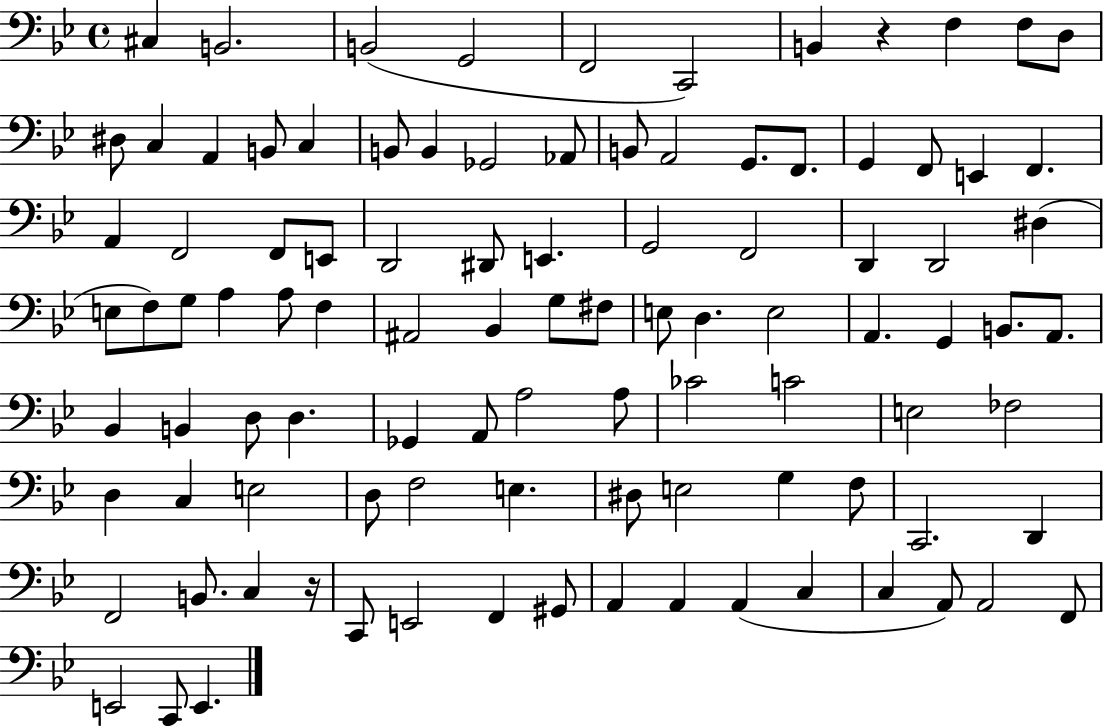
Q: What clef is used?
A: bass